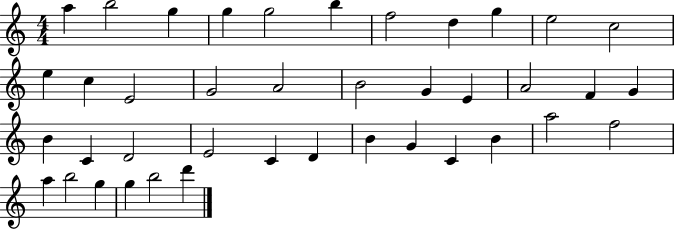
X:1
T:
M:4/4
L:1/8
K:C
a2 b4 g2 | g2 g4 b2 | f4 d2 g2 | e4 c4 |
e2 c2 E4 | G4 A4 | B4 G2 E2 | A4 F2 G2 |
B2 C2 D4 | E4 C2 D2 | B2 G2 C2 B2 | a4 f4 |
a2 b4 g2 | g2 b4 d'2 |]